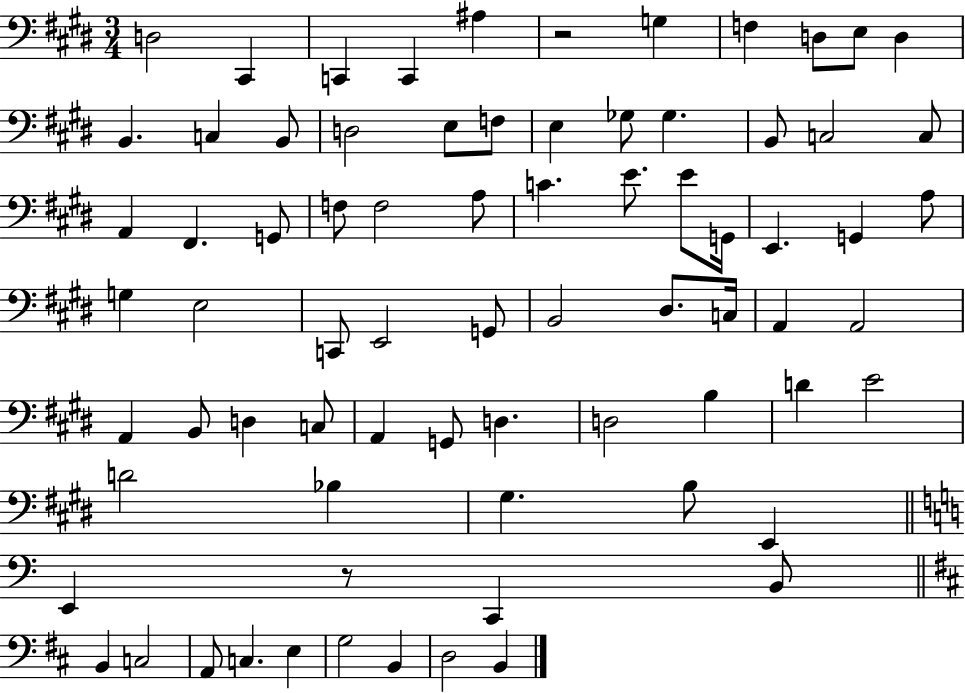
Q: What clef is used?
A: bass